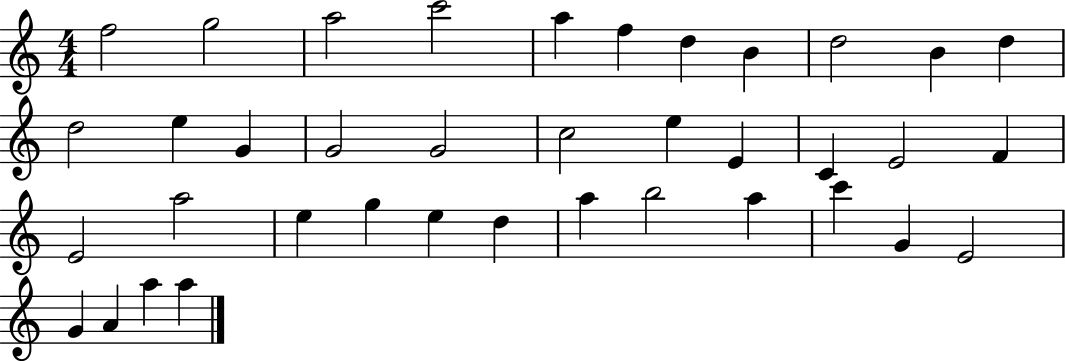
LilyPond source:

{
  \clef treble
  \numericTimeSignature
  \time 4/4
  \key c \major
  f''2 g''2 | a''2 c'''2 | a''4 f''4 d''4 b'4 | d''2 b'4 d''4 | \break d''2 e''4 g'4 | g'2 g'2 | c''2 e''4 e'4 | c'4 e'2 f'4 | \break e'2 a''2 | e''4 g''4 e''4 d''4 | a''4 b''2 a''4 | c'''4 g'4 e'2 | \break g'4 a'4 a''4 a''4 | \bar "|."
}